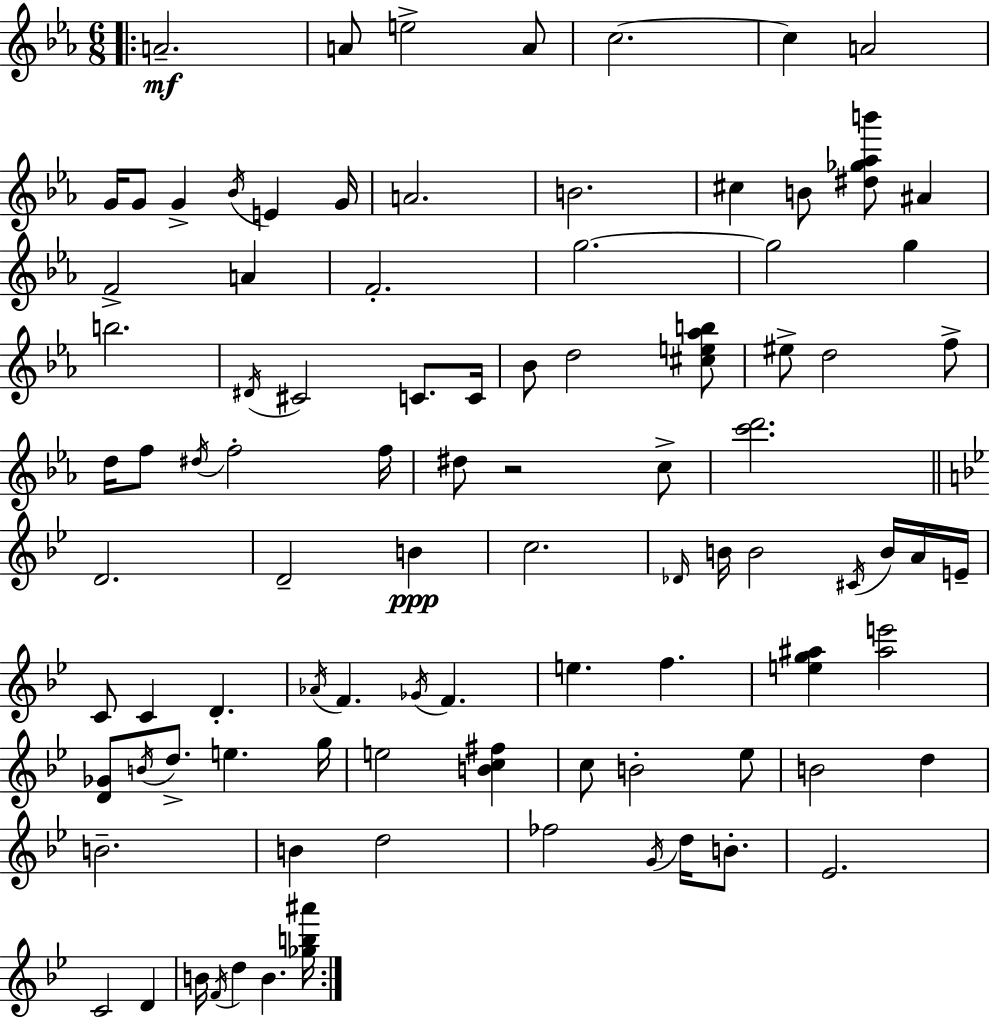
{
  \clef treble
  \numericTimeSignature
  \time 6/8
  \key c \minor
  \repeat volta 2 { \bar ".|:" a'2.--\mf | a'8 e''2-> a'8 | c''2.~ | c''4 a'2 | \break g'16 g'8 g'4-> \acciaccatura { bes'16 } e'4 g'16 | a'2. | b'2. | cis''4 b'8 <dis'' ges'' aes'' b'''>8 ais'4 | \break f'2-> a'4 | f'2.-. | g''2.~ | g''2 g''4 | \break b''2. | \acciaccatura { dis'16 } cis'2 c'8. c'16 | bes'8 d''2 <cis'' e'' aes'' b''>8 | eis''8-> d''2 f''8-> | \break d''16 f''8 \acciaccatura { dis''16 } f''2-. f''16 | dis''8 r2 c''8-> | <c''' d'''>2. | \bar "||" \break \key bes \major d'2. | d'2-- b'4\ppp | c''2. | \grace { des'16 } b'16 b'2 \acciaccatura { cis'16 } b'16 a'16 e'16-- | \break c'8 c'4 d'4.-. | \acciaccatura { aes'16 } f'4. \acciaccatura { ges'16 } f'4. | e''4. f''4. | <e'' g'' ais''>4 <ais'' e'''>2 | \break <d' ges'>8 \acciaccatura { b'16 } d''8.-> e''4. g''16 | e''2 <b' c'' fis''>4 | c''8 b'2-. ees''8 | b'2 d''4 | \break b'2.-- | b'4 d''2 | fes''2 \acciaccatura { g'16 } d''16 b'8.-. | ees'2. | \break c'2 d'4 | b'16 \acciaccatura { f'16 } d''4 b'4. <ges'' b'' ais'''>16 | }
}